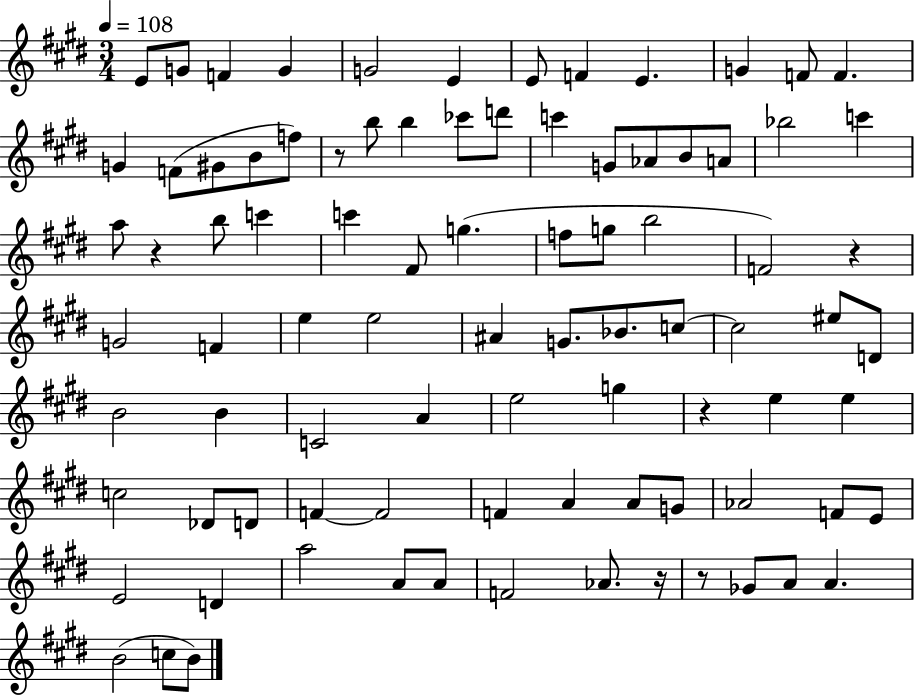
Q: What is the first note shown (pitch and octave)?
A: E4